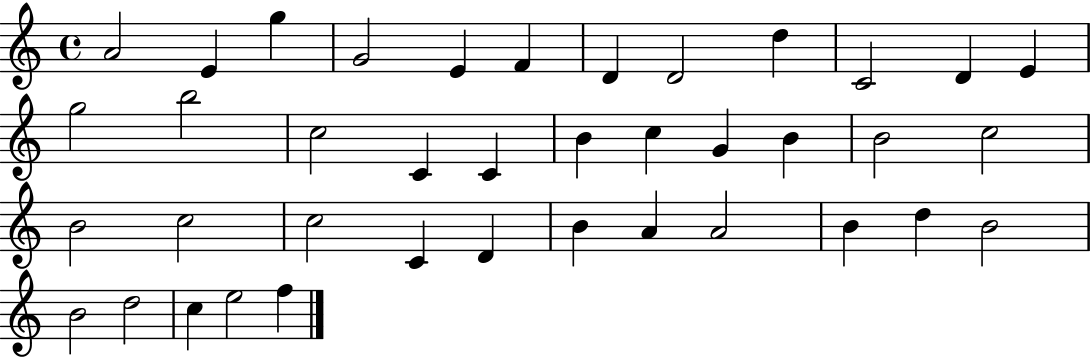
{
  \clef treble
  \time 4/4
  \defaultTimeSignature
  \key c \major
  a'2 e'4 g''4 | g'2 e'4 f'4 | d'4 d'2 d''4 | c'2 d'4 e'4 | \break g''2 b''2 | c''2 c'4 c'4 | b'4 c''4 g'4 b'4 | b'2 c''2 | \break b'2 c''2 | c''2 c'4 d'4 | b'4 a'4 a'2 | b'4 d''4 b'2 | \break b'2 d''2 | c''4 e''2 f''4 | \bar "|."
}